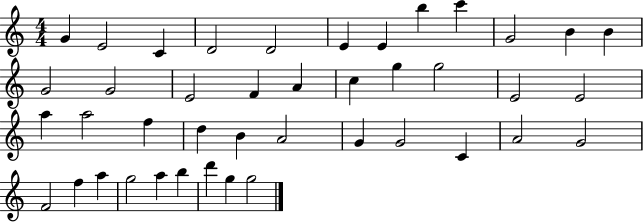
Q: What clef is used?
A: treble